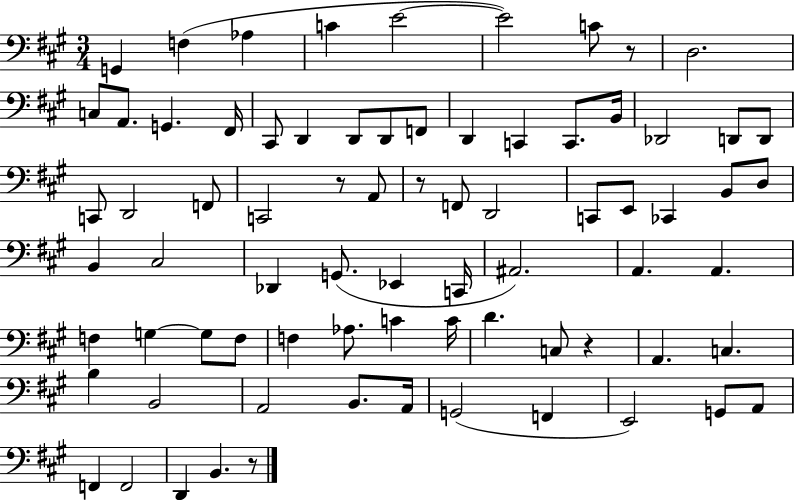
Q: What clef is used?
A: bass